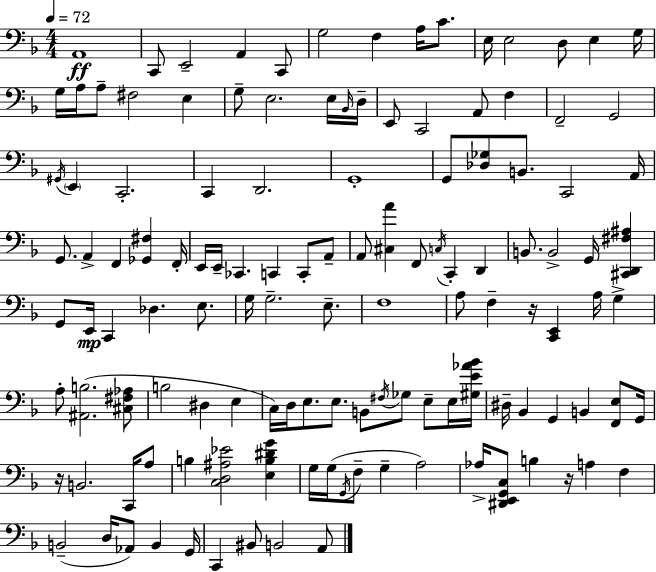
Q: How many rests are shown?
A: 3